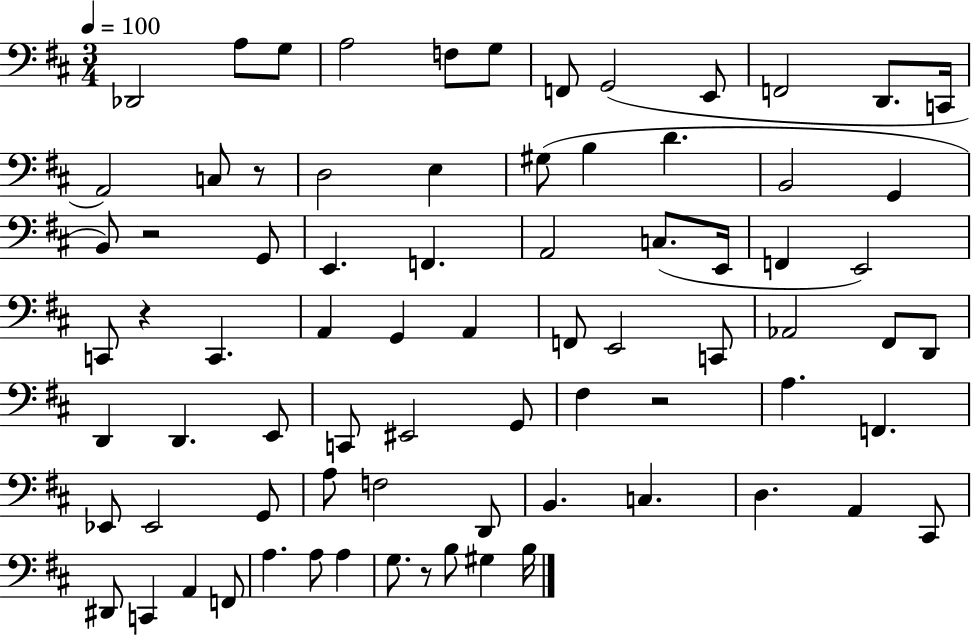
{
  \clef bass
  \numericTimeSignature
  \time 3/4
  \key d \major
  \tempo 4 = 100
  des,2 a8 g8 | a2 f8 g8 | f,8 g,2( e,8 | f,2 d,8. c,16 | \break a,2) c8 r8 | d2 e4 | gis8( b4 d'4. | b,2 g,4 | \break b,8) r2 g,8 | e,4. f,4. | a,2 c8.( e,16 | f,4 e,2) | \break c,8 r4 c,4. | a,4 g,4 a,4 | f,8 e,2 c,8 | aes,2 fis,8 d,8 | \break d,4 d,4. e,8 | c,8 eis,2 g,8 | fis4 r2 | a4. f,4. | \break ees,8 ees,2 g,8 | a8 f2 d,8 | b,4. c4. | d4. a,4 cis,8 | \break dis,8 c,4 a,4 f,8 | a4. a8 a4 | g8. r8 b8 gis4 b16 | \bar "|."
}